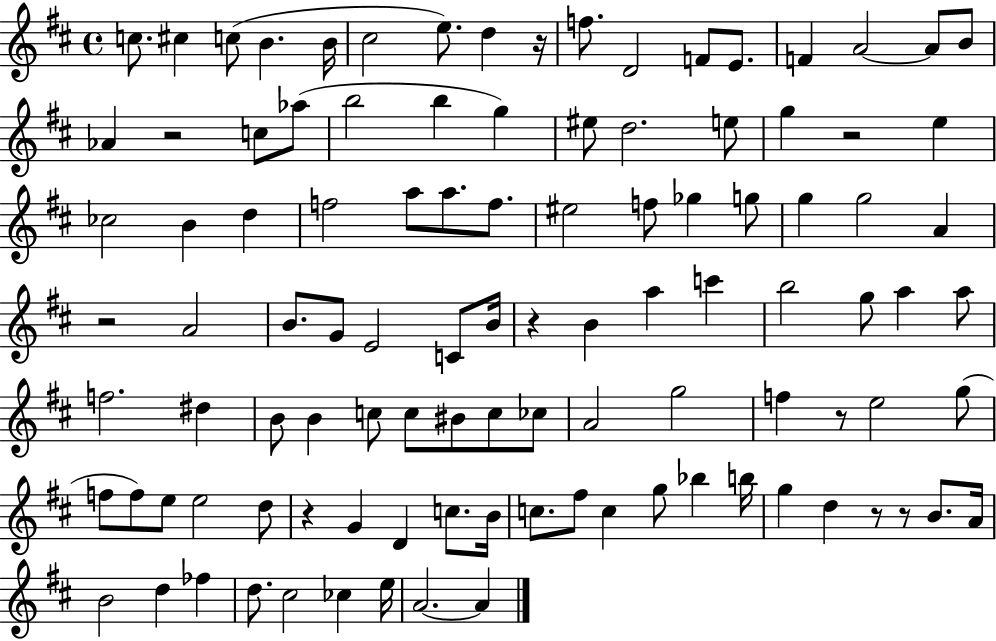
X:1
T:
M:C
L:1/8
K:D
=c3/2 ^c2 (=c B3 B/2 | c4 e3/2) d2 z/2 | =f3/2 D4 =F E3/2 | =F2 A4- A B |
_A2 z4 =c (_a | b4 b2 g2) | ^e d6 =e | g2 z4 e2 |
_c4 B2 d2 | =f4 a a3/2 =f3/2 | ^e4 =f _g2 =g | g2 g4 A2 |
z4 A4 | B3/2 G E4 =C B/2 | z2 B2 a2 =c'2 | b4 g a2 a |
=f6 ^d2 | B B2 =c =c ^B =c _c | A4 g4 | =f2 z e4 (g |
=f =f) e e4 d | z2 G2 D2 =c3/2 B/2 | =c3/2 f =c2 g _b2 =b/2 | g2 d2 z z B3/2 A/2 |
B4 d2 _f2 | d3/2 c4 _c2 e/2 | A6- A2 |]